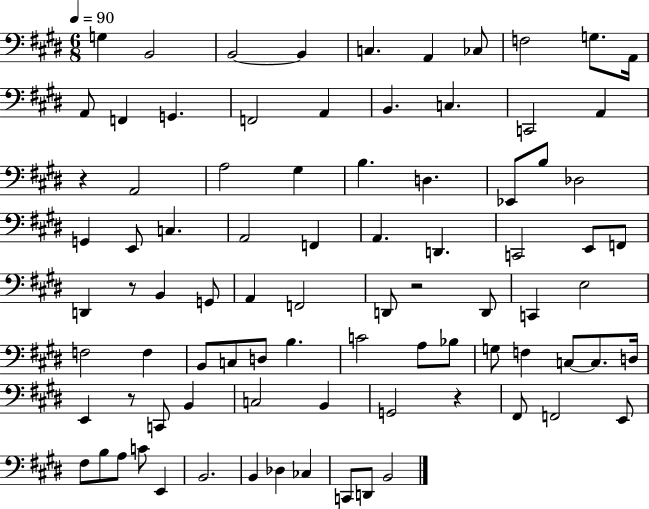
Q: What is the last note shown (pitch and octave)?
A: B2